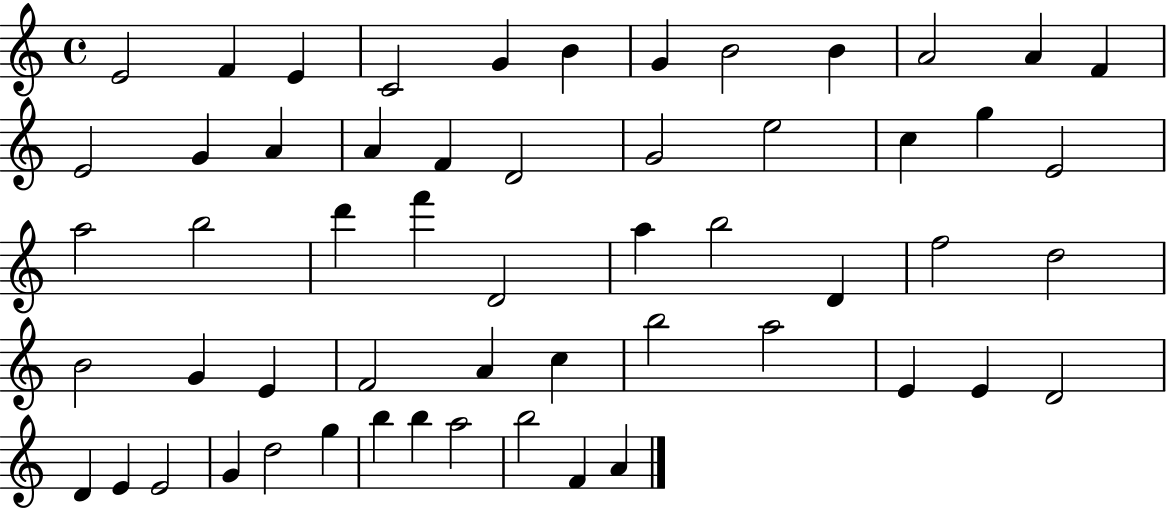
E4/h F4/q E4/q C4/h G4/q B4/q G4/q B4/h B4/q A4/h A4/q F4/q E4/h G4/q A4/q A4/q F4/q D4/h G4/h E5/h C5/q G5/q E4/h A5/h B5/h D6/q F6/q D4/h A5/q B5/h D4/q F5/h D5/h B4/h G4/q E4/q F4/h A4/q C5/q B5/h A5/h E4/q E4/q D4/h D4/q E4/q E4/h G4/q D5/h G5/q B5/q B5/q A5/h B5/h F4/q A4/q